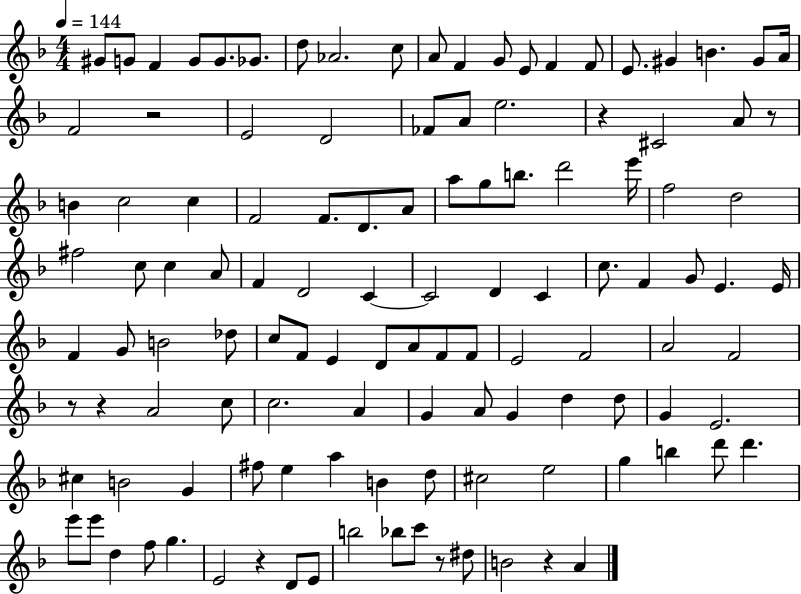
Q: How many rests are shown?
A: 8